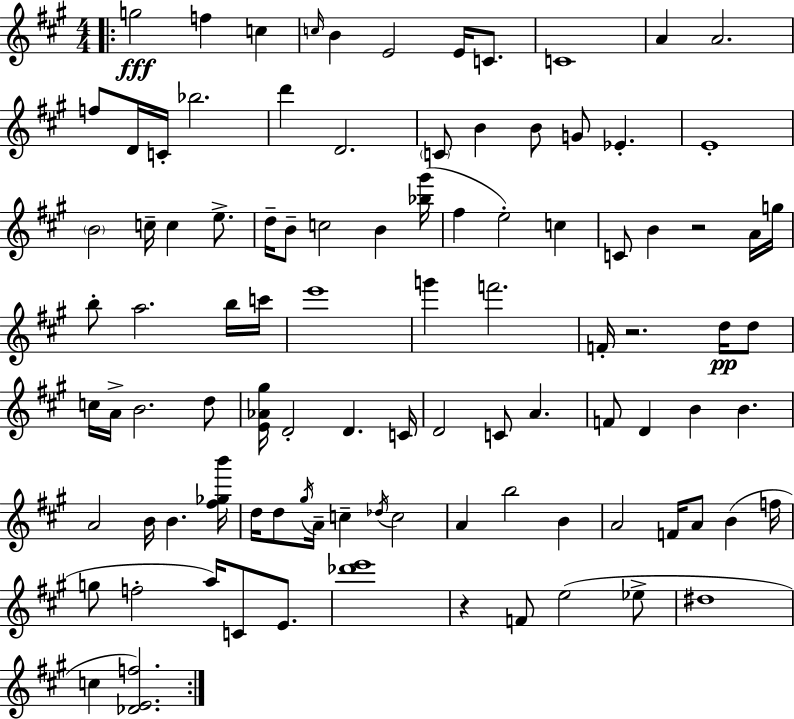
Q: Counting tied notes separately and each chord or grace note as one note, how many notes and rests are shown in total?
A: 98